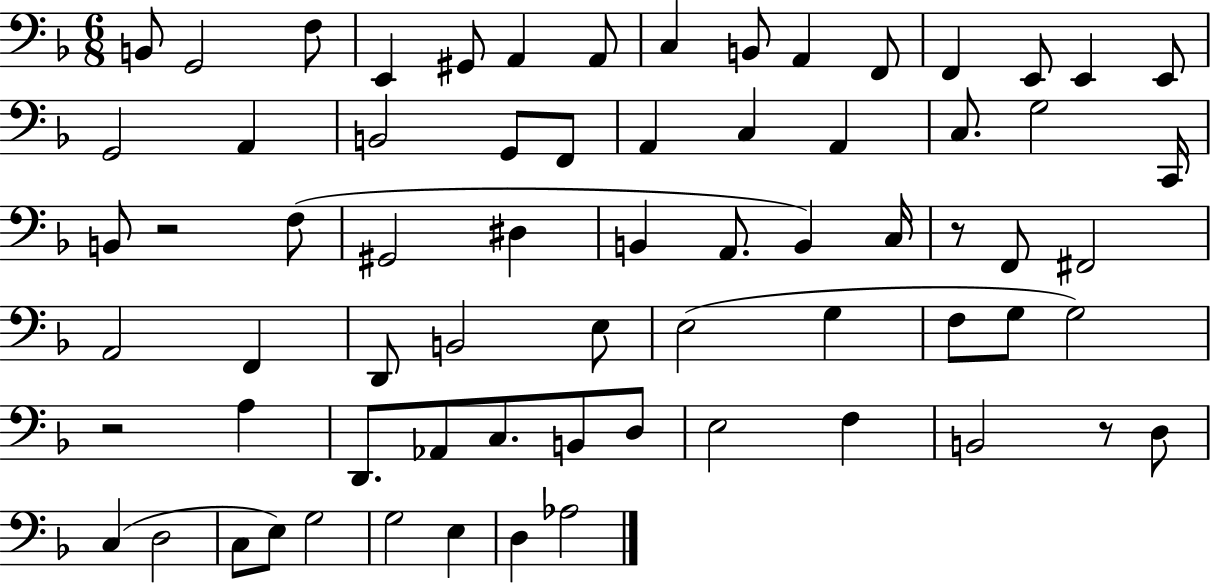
{
  \clef bass
  \numericTimeSignature
  \time 6/8
  \key f \major
  b,8 g,2 f8 | e,4 gis,8 a,4 a,8 | c4 b,8 a,4 f,8 | f,4 e,8 e,4 e,8 | \break g,2 a,4 | b,2 g,8 f,8 | a,4 c4 a,4 | c8. g2 c,16 | \break b,8 r2 f8( | gis,2 dis4 | b,4 a,8. b,4) c16 | r8 f,8 fis,2 | \break a,2 f,4 | d,8 b,2 e8 | e2( g4 | f8 g8 g2) | \break r2 a4 | d,8. aes,8 c8. b,8 d8 | e2 f4 | b,2 r8 d8 | \break c4( d2 | c8 e8) g2 | g2 e4 | d4 aes2 | \break \bar "|."
}